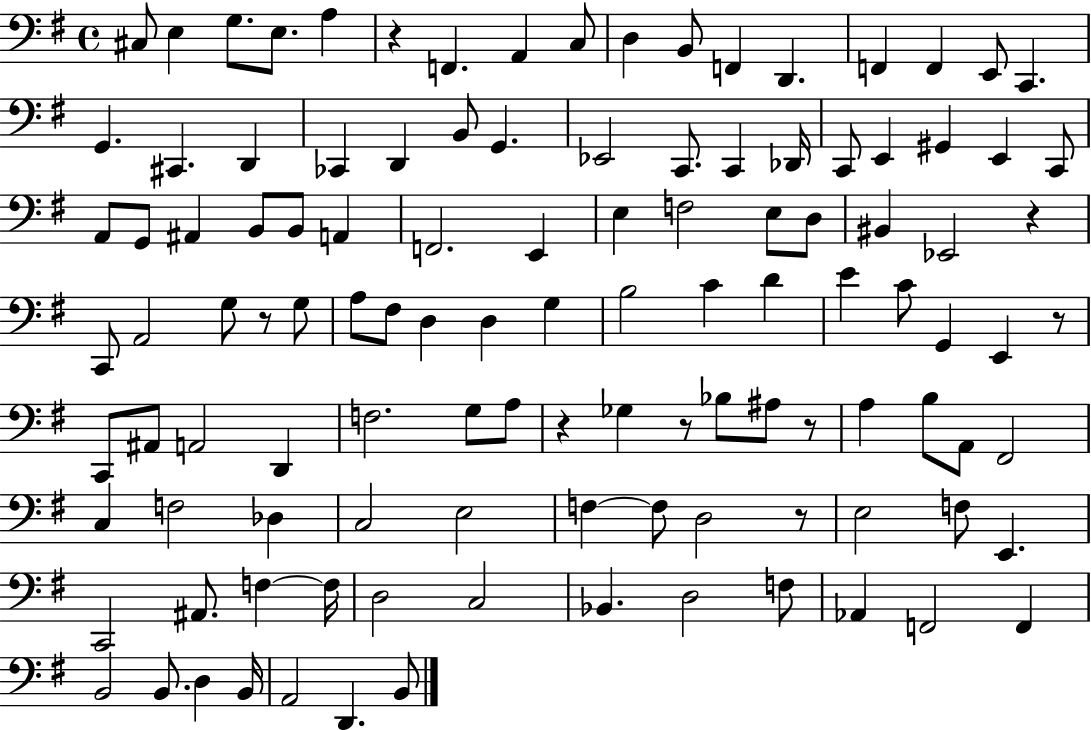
X:1
T:
M:C
L:1/8
K:G clef=bass
^C, E,2 G,3/2 E,3/2 A,2 | z2 =F,,3 A,,2 C, | D,2 B,, =F,,2 D,,3 | =F,,2 =F,,2 E,, C,,3 |
G,,3 ^C,,3 D,,2 | _C,,2 D,,2 B,, G,,3 | _E,,4 C,,3/2 C,,2 _D,,/2 | C,, E,,2 ^G,,2 E,,2 C,, |
A,, G,, ^A,,2 B,, B,, =A,,2 | =F,,6 E,,2 | E,2 =F,4 E, D, | ^B,,2 _E,,4 z2 |
C,, A,,4 G, z G, | A, F, D,2 D,2 G,2 | B,4 C2 D2 | E2 C G,,2 E,,2 z |
C,, ^A,, =A,,4 D,,2 | =F,6 G, A, | z2 _G,2 z _B, ^A, z | A,2 B, A,, F,,4 |
C,2 =F,4 _D,2 | C,4 E,4 | =F,2- =F, D,4 z | E,4 =F, E,,3 |
C,,4 ^A,,3/2 =F,2- =F,/2 | D,4 C,4 | _B,,3 D,4 =F, | _A,,2 =F,,4 =F,,2 |
B,,4 B,,3/2 D,2 B,,/2 | A,,4 D,,3 B,, |]